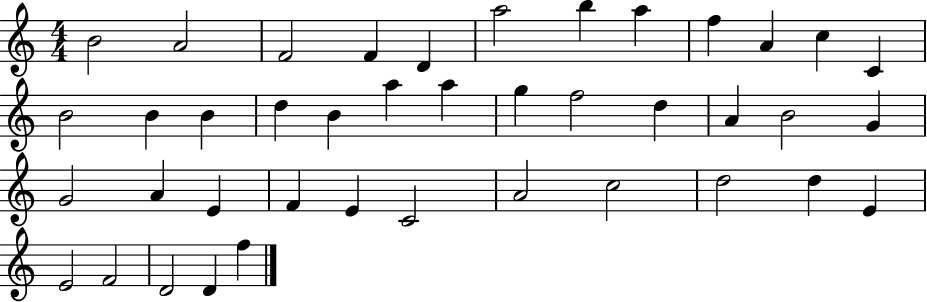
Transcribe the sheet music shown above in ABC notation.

X:1
T:
M:4/4
L:1/8
K:C
B4 A4 | F4 F2 D2 | a4 b2 a2 | f2 A2 c2 C2 |
B4 B2 B2 | d2 B2 a2 a2 | g2 f4 d2 | A2 B4 G2 |
G4 A2 E2 | F2 E2 C4 | A4 c4 | d4 d2 E2 |
E4 F4 | D4 D2 f2 |]